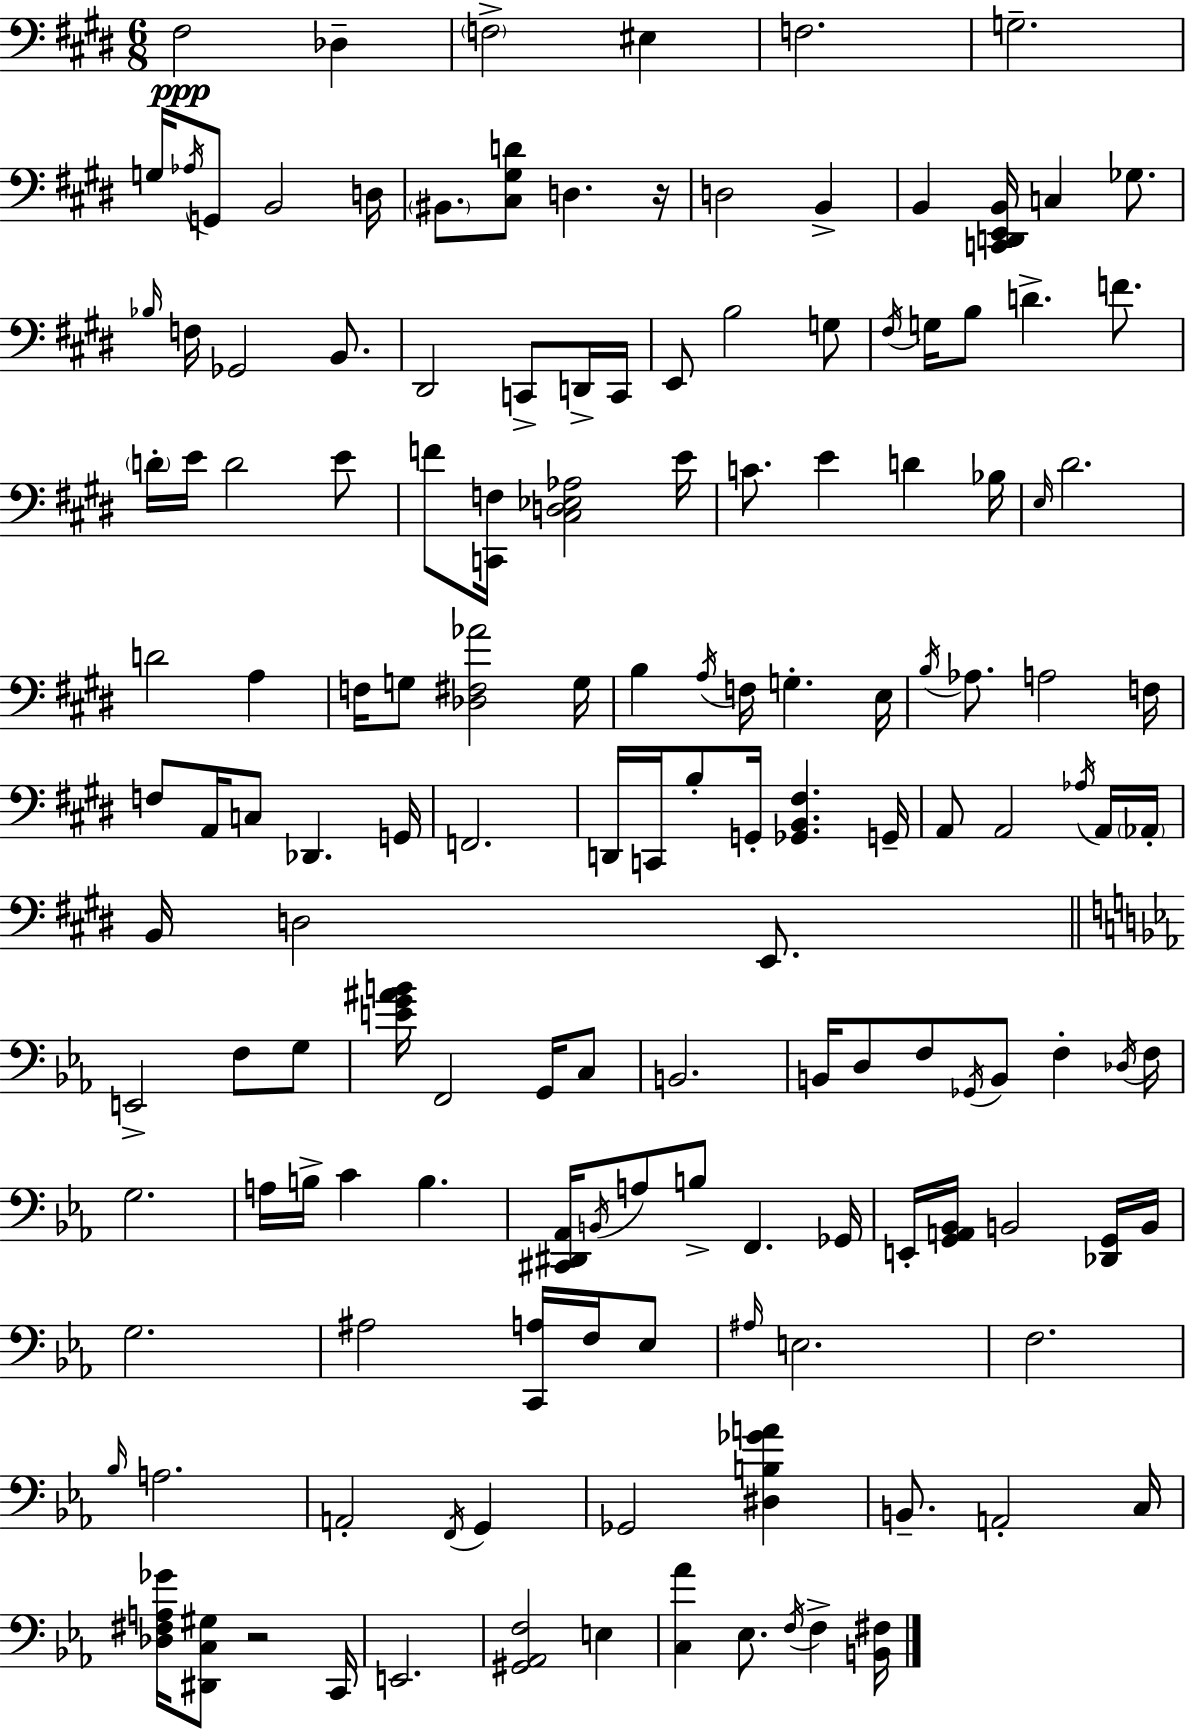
F#3/h Db3/q F3/h E#3/q F3/h. G3/h. G3/s {Ab3/s} G2/e B2/h D3/s B#2/e. [C#3,G#3,D4]/e D3/q. R/s D3/h B2/q B2/q [C2,D2,E2,B2]/s C3/q Gb3/e. {Bb3/s} F3/s Gb2/h B2/e. D#2/h C2/e D2/s C2/s E2/e B3/h G3/e {F#3/s} G3/s B3/e D4/q. F4/e. D4/s E4/s D4/h E4/e F4/e [C2,F3]/s [C#3,D3,Eb3,Ab3]/h E4/s C4/e. E4/q D4/q Bb3/s {E3/s} D#4/h. D4/h A3/q F3/s G3/e [Db3,F#3,Ab4]/h G3/s B3/q {A3/s} F3/s G3/q. E3/s {B3/s} Ab3/e. A3/h F3/s F3/e A2/s C3/e Db2/q. G2/s F2/h. D2/s C2/s B3/e G2/s [Gb2,B2,F#3]/q. G2/s A2/e A2/h {Ab3/s} A2/s Ab2/s B2/s D3/h E2/e. E2/h F3/e G3/e [E4,G4,A#4,B4]/s F2/h G2/s C3/e B2/h. B2/s D3/e F3/e {Gb2/s} B2/e F3/q {Db3/s} F3/s G3/h. A3/s B3/s C4/q B3/q. [C#2,D#2,Ab2]/s {B2/s} A3/e B3/e F2/q. Gb2/s E2/s [G2,A2,Bb2]/s B2/h [Db2,G2]/s B2/s G3/h. A#3/h [C2,A3]/s F3/s Eb3/e {A#3/s} E3/h. F3/h. {Bb3/s} A3/h. A2/h {F2/s} G2/q Gb2/h [D#3,B3,Gb4,A4]/q B2/e. A2/h C3/s [Db3,F#3,A3,Gb4]/s [D#2,C3,G#3]/e R/h C2/s E2/h. [G#2,Ab2,F3]/h E3/q [C3,Ab4]/q Eb3/e. {F3/s} F3/q [B2,F#3]/s